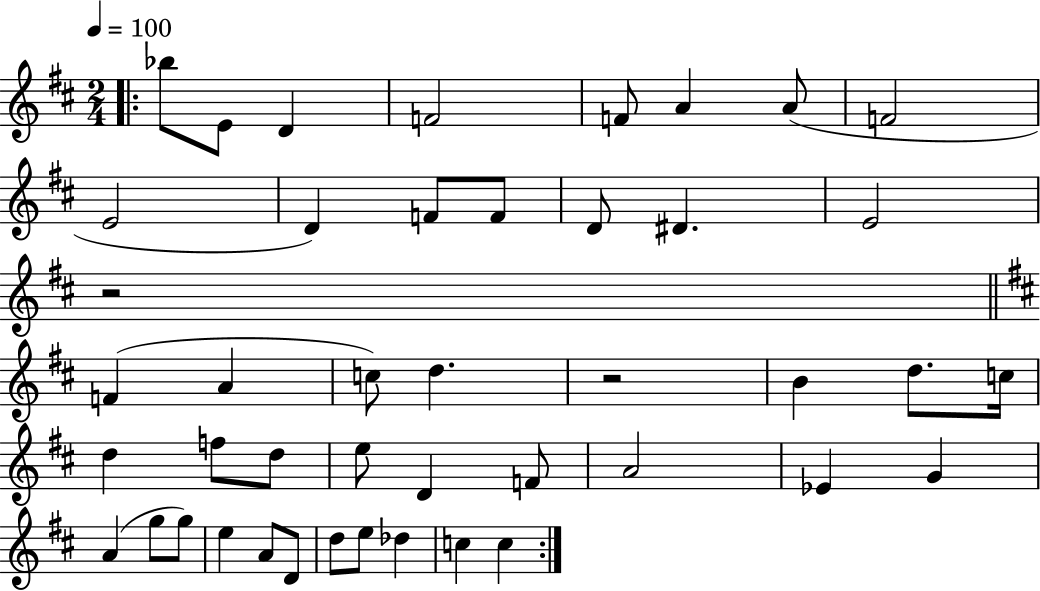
Bb5/e E4/e D4/q F4/h F4/e A4/q A4/e F4/h E4/h D4/q F4/e F4/e D4/e D#4/q. E4/h R/h F4/q A4/q C5/e D5/q. R/h B4/q D5/e. C5/s D5/q F5/e D5/e E5/e D4/q F4/e A4/h Eb4/q G4/q A4/q G5/e G5/e E5/q A4/e D4/e D5/e E5/e Db5/q C5/q C5/q